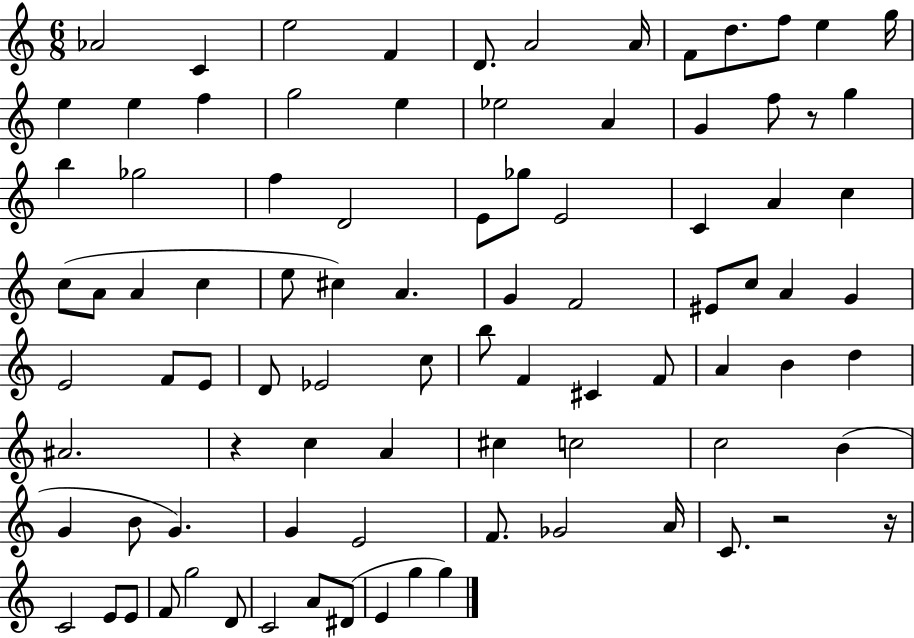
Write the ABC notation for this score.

X:1
T:
M:6/8
L:1/8
K:C
_A4 C2 | e4 F2 | D3/2 A4 A/2 | F d3/2 f e2 g/2 |
e2 e2 f2 | g4 e2 | _e4 A2 | G2 f z g2 |
b2 _g4 | f2 D4 | E _g E4 | C2 A2 c2 |
(c A A2 c2 | e ^c2) A3 | G2 F4 | ^E c A2 G2 |
E4 F E | D _E4 c | b F2 ^C2 F | A2 B2 d2 |
^A6 | z2 c2 A2 | ^c2 =c4 | c4 (B2 |
G2 B G3) | G2 E4 | F3/2 _G4 A/2 | C3/2 z4 z/2 |
C4 E E | F g4 D | C4 A (^D | E2 g2 g2) |]